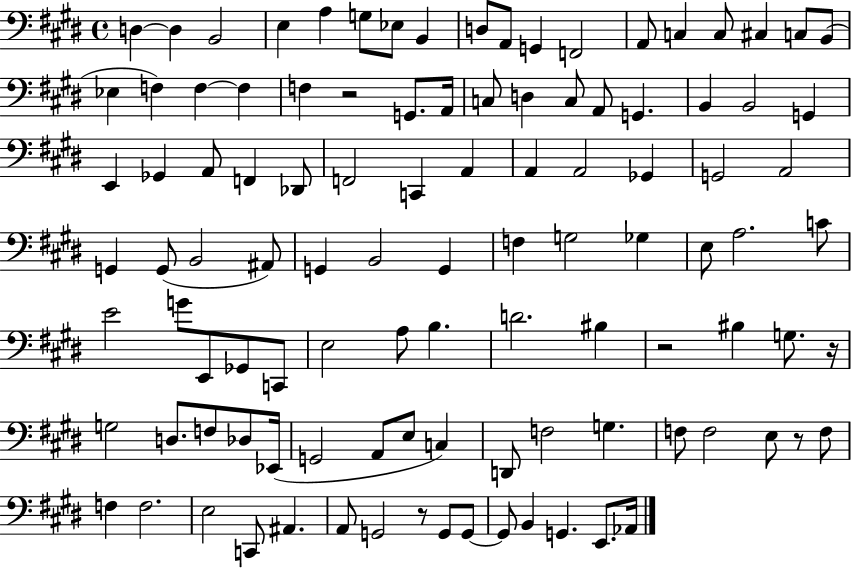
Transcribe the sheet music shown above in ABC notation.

X:1
T:
M:C
L:1/8
K:E clef=bass
=D,2- =D,2 B,,4 | E,2 A,2 =G, _E, B,,2 | =D, A,, =G,,2 =F,,4 | A,, =C,2 =C, ^C,2 =C, (B,, |
_E,2 =F,2) =F,2- =F,2 | =F,2 z4 =G,,3/2 A,,/2 | =C, =D,2 =C, A,, =G,,3 | B,,2 B,,4 =G,,2 |
E,,2 _G,,2 A,, =F,,2 _D,, | =F,,4 =C,,2 A,,2 | A,,2 A,,4 _G,,2 | =G,,4 A,,4 |
=G,,2 (=G,, B,,4 ^A,,) | =G,,2 B,,4 =G,,2 | =F,2 =G,4 _G,2 | E, A,6 =C |
E4 =G E,, _G,, =C,, | E,4 A, B,3 | =D6 ^B,2 | z4 ^B,2 =G,3/2 z/2 |
=G,4 =D,3/2 =F, _D, (_E,,/2 | =G,,4 A,, E, =C,2) | =D,, =F,4 =G,3 | =F, =F,4 E, z =F, |
=F,2 =F,6 | E,4 =C,, ^A,,3 | A,, =G,,4 z =G,, =G,,- | =G,, B,,2 =G,,3 E,,3/2 _A,,/2 |]